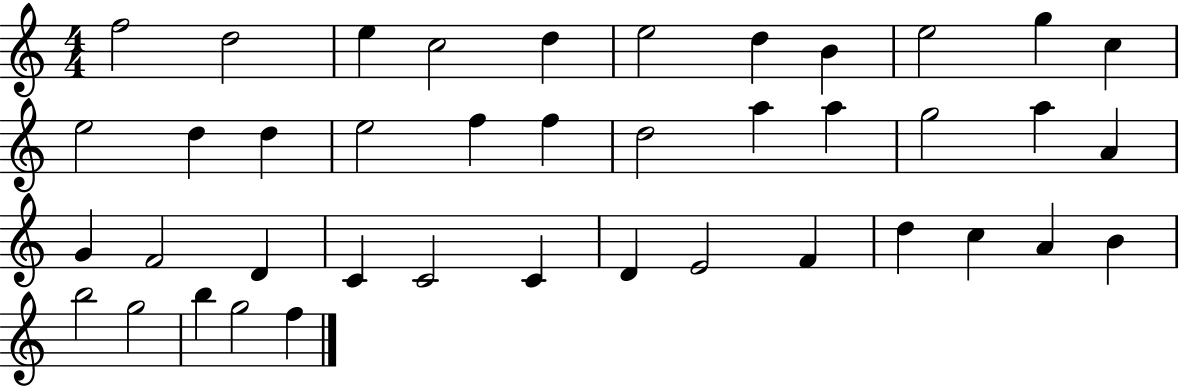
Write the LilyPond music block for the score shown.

{
  \clef treble
  \numericTimeSignature
  \time 4/4
  \key c \major
  f''2 d''2 | e''4 c''2 d''4 | e''2 d''4 b'4 | e''2 g''4 c''4 | \break e''2 d''4 d''4 | e''2 f''4 f''4 | d''2 a''4 a''4 | g''2 a''4 a'4 | \break g'4 f'2 d'4 | c'4 c'2 c'4 | d'4 e'2 f'4 | d''4 c''4 a'4 b'4 | \break b''2 g''2 | b''4 g''2 f''4 | \bar "|."
}